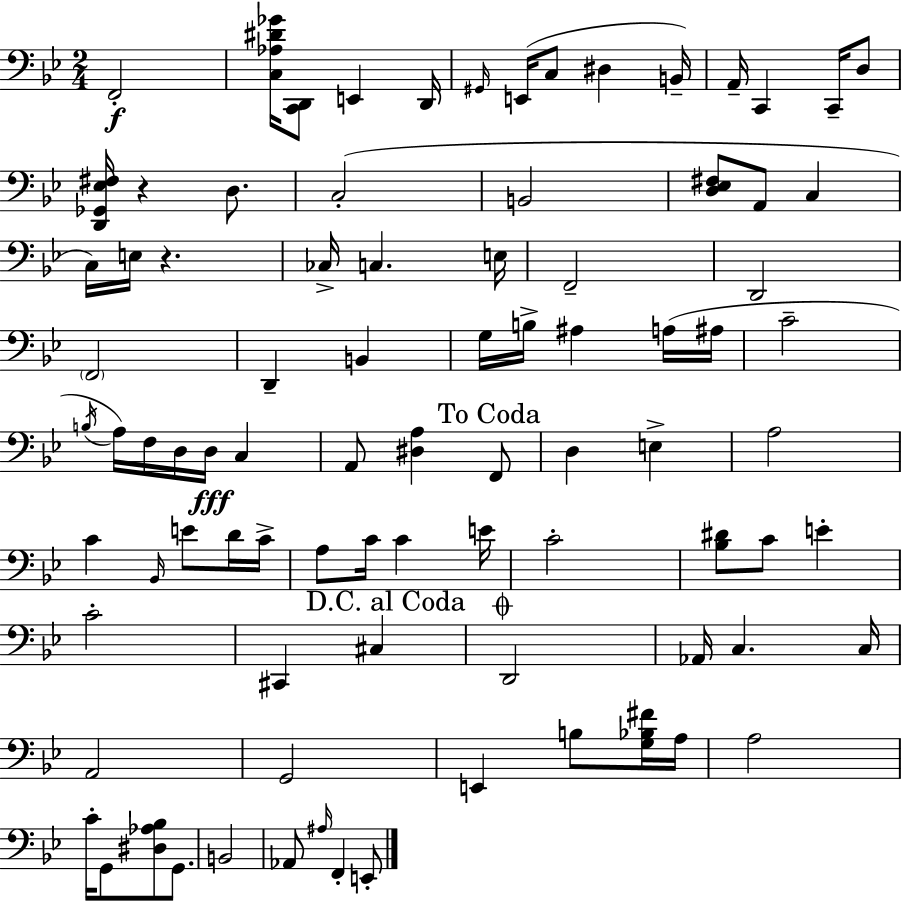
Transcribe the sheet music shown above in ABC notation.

X:1
T:
M:2/4
L:1/8
K:Gm clef=bass
!f!.F,,4 | [C,_A,^D_G]/2 [C,,=D,,] =E,,2 =D,,/2 | {^G,,/2} (=E,,/2 C, ^D,2 !tenuto!=B,,/2) | !tenuto!A,,/2 C,,2 !tenuto!C,,/2 D, |
[D,,_G,,E,^F,]/2 z2 D,3/2 | (.C,4 | =B,,4 | [D,E,^F,] A,, C,2 |
C,/2) =E,/2 z3 | !accent!_C,/2 =C,3 =E,/2 | !tenuto!F,,4 | D,,4 |
F,,4 | !tenuto!D,,2 =B,,2 | G,/2 !accent!=B,/2 ^A,2 (=A,/2 ^A,/2 | !tenuto!C4 |
{/=B,/2} A,/2) F,/2 D,/2 !fff!D,/2 C,2 | A,, [^D,A,]2 F,, "^To Coda"| D,2 !accent!=E,2 | A,4 |
C2 {B,,/2} =E D/2 !accent!C/2 | A, C/2 C2 =E/2 | .C4 | [B,^D] C .=E2 |
.C4 | ^C,,2 ^C,2 "^D.C. al Coda"| !coda!D,,4 | _A,,/2 C,3 C,/2 |
A,,4 | G,,4 | =E,,2 =B, [G,_B,^F]/2 A,/2 | A,4 |
.C/2 G,, [^D,_A,B,] G,,3/2 | =B,,4 | _A,, {^A,/2} .F,,2 .=E,, |]